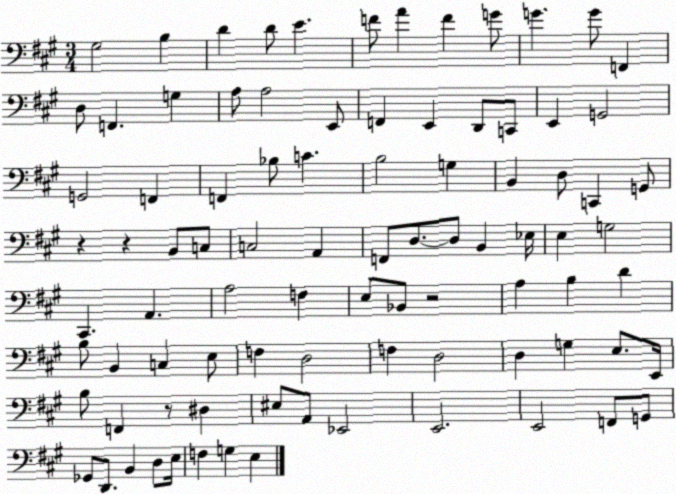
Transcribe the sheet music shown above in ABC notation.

X:1
T:
M:3/4
L:1/8
K:A clef=bass
G,4 B,2 | D2 D E3 | =F A2 =F2 =G | =G3 =G =F,,2 |
D, =F,,3 =G,2 | A, A,4 E,, | =F,,2 E,,2 D,, =C,, | E,,2 =G,,4 |
=G,,4 =F,,2 | =F,,2 _B, =C3 | B,4 =G,2 | B,,2 D, =C,,2 =G,, |
z2 z2 B,, =C, | =C,4 A,,2 | =F,, D,3/2- D, B,,2 _E,/2 | E,2 =G,4 |
C,,3 A,,3 | A,4 =F,2 | E, _B,, z4 | A,2 B,2 D2 |
B, B,,2 =C,2 E, | =F,2 D,4 | =F,2 D,4 | D,2 =G,2 E,3/2 E,,/2 |
B, =F,,2 z ^D,2 | ^E, A,, _E,,4 | E,,6 | E,,4 =F,, =G,, |
_G,, D,,3/2 B,,2 D, E,/2 | =F,2 =G,2 E,2 |]